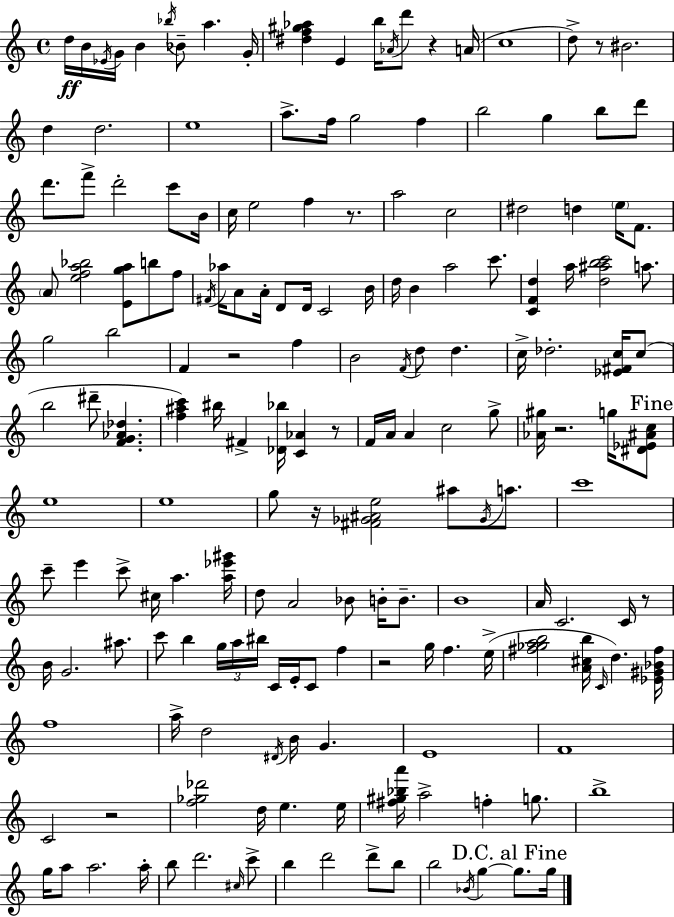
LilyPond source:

{
  \clef treble
  \time 4/4
  \defaultTimeSignature
  \key c \major
  d''16\ff b'16 \acciaccatura { ees'16 } g'16 b'4 \acciaccatura { bes''16 } bes'8-- a''4. g'16-. | <dis'' f'' gis'' aes''>4 e'4 b''16 \acciaccatura { aes'16 } d'''8 r4 a'16( | c''1 | d''8->) r8 bis'2. | \break d''4 d''2. | e''1 | a''8.-> f''16 g''2 f''4 | b''2 g''4 b''8 d'''8 | \break d'''8. f'''8-> d'''2-. c'''8 b'16 | c''16 e''2 f''4 r8. | a''2 c''2 | dis''2 d''4 \parenthesize e''16 f'8. | \break \parenthesize a'8 <e'' f'' a'' bes''>2 <e' g'' a''>8 b''8 f''8 | \acciaccatura { fis'16 } aes''16 a'8 a'16-. d'8 d'16 c'2 b'16 | d''16 b'4 a''2 c'''8. | <c' f' d''>4 a''16 <d'' ais'' b'' c'''>2 a''8. | \break g''2 b''2 | f'4 r2 f''4 | b'2 \acciaccatura { f'16 } d''8 d''4. | c''16-> des''2.-. <ees' fis' c''>16 c''8( | \break b''2 dis'''8-- <f' g' aes' des''>4. | <f'' ais'' c'''>4) bis''16 fis'4-> <des' bes''>16 <c' aes'>4 r8 | f'16 a'16 a'4 c''2 g''8-> | <aes' gis''>16 r2. g''16 <dis' ees' ais' c''>8 | \break \once \override Score.RehearsalMark.break-visibility = #begin-of-line-invisible \once \override Score.RehearsalMark.self-alignment-X = #RIGHT \mark "Fine" e''1 | e''1 | g''8 r16 <fis' ges' ais' e''>2 ais''8 \acciaccatura { ges'16 } a''8. | c'''1 | \break c'''8-- e'''4 c'''8-> cis''16 a''4. <a'' ees''' gis'''>16 | d''8 a'2 bes'8 b'16-. b'8.-- | b'1 | a'16 c'2. c'16 r8 | \break b'16 g'2. ais''8. | c'''8 b''4 \tuplet 3/2 { g''16 a''16 bis''16 } c'16 e'16-. c'8 f''4 | r2 g''16 f''4. e''16->( | <fis'' ges'' a'' b''>2 <a' cis'' b''>16 \grace { c'16 } d''4.) <ees' gis' bes' fis''>16 | \break f''1 | a''16-> d''2 \acciaccatura { dis'16 } b'16 g'4. | e'1 | f'1 | \break c'2 r2 | <f'' ges'' des'''>2 d''16 e''4. e''16 | <fis'' gis'' bes'' a'''>16 a''2-> f''4-. g''8. | b''1-> | \break g''16 a''8 a''2. a''16-. | b''8 d'''2. \grace { cis''16 } c'''8-> | b''4 d'''2 d'''8-> b''8 | b''2 \acciaccatura { bes'16 } g''4~ g''8. g''16 | \break \once \override Score.RehearsalMark.break-visibility = #begin-of-line-invisible \once \override Score.RehearsalMark.self-alignment-X = #RIGHT \mark "D.C. al Fine" \bar "|."
}